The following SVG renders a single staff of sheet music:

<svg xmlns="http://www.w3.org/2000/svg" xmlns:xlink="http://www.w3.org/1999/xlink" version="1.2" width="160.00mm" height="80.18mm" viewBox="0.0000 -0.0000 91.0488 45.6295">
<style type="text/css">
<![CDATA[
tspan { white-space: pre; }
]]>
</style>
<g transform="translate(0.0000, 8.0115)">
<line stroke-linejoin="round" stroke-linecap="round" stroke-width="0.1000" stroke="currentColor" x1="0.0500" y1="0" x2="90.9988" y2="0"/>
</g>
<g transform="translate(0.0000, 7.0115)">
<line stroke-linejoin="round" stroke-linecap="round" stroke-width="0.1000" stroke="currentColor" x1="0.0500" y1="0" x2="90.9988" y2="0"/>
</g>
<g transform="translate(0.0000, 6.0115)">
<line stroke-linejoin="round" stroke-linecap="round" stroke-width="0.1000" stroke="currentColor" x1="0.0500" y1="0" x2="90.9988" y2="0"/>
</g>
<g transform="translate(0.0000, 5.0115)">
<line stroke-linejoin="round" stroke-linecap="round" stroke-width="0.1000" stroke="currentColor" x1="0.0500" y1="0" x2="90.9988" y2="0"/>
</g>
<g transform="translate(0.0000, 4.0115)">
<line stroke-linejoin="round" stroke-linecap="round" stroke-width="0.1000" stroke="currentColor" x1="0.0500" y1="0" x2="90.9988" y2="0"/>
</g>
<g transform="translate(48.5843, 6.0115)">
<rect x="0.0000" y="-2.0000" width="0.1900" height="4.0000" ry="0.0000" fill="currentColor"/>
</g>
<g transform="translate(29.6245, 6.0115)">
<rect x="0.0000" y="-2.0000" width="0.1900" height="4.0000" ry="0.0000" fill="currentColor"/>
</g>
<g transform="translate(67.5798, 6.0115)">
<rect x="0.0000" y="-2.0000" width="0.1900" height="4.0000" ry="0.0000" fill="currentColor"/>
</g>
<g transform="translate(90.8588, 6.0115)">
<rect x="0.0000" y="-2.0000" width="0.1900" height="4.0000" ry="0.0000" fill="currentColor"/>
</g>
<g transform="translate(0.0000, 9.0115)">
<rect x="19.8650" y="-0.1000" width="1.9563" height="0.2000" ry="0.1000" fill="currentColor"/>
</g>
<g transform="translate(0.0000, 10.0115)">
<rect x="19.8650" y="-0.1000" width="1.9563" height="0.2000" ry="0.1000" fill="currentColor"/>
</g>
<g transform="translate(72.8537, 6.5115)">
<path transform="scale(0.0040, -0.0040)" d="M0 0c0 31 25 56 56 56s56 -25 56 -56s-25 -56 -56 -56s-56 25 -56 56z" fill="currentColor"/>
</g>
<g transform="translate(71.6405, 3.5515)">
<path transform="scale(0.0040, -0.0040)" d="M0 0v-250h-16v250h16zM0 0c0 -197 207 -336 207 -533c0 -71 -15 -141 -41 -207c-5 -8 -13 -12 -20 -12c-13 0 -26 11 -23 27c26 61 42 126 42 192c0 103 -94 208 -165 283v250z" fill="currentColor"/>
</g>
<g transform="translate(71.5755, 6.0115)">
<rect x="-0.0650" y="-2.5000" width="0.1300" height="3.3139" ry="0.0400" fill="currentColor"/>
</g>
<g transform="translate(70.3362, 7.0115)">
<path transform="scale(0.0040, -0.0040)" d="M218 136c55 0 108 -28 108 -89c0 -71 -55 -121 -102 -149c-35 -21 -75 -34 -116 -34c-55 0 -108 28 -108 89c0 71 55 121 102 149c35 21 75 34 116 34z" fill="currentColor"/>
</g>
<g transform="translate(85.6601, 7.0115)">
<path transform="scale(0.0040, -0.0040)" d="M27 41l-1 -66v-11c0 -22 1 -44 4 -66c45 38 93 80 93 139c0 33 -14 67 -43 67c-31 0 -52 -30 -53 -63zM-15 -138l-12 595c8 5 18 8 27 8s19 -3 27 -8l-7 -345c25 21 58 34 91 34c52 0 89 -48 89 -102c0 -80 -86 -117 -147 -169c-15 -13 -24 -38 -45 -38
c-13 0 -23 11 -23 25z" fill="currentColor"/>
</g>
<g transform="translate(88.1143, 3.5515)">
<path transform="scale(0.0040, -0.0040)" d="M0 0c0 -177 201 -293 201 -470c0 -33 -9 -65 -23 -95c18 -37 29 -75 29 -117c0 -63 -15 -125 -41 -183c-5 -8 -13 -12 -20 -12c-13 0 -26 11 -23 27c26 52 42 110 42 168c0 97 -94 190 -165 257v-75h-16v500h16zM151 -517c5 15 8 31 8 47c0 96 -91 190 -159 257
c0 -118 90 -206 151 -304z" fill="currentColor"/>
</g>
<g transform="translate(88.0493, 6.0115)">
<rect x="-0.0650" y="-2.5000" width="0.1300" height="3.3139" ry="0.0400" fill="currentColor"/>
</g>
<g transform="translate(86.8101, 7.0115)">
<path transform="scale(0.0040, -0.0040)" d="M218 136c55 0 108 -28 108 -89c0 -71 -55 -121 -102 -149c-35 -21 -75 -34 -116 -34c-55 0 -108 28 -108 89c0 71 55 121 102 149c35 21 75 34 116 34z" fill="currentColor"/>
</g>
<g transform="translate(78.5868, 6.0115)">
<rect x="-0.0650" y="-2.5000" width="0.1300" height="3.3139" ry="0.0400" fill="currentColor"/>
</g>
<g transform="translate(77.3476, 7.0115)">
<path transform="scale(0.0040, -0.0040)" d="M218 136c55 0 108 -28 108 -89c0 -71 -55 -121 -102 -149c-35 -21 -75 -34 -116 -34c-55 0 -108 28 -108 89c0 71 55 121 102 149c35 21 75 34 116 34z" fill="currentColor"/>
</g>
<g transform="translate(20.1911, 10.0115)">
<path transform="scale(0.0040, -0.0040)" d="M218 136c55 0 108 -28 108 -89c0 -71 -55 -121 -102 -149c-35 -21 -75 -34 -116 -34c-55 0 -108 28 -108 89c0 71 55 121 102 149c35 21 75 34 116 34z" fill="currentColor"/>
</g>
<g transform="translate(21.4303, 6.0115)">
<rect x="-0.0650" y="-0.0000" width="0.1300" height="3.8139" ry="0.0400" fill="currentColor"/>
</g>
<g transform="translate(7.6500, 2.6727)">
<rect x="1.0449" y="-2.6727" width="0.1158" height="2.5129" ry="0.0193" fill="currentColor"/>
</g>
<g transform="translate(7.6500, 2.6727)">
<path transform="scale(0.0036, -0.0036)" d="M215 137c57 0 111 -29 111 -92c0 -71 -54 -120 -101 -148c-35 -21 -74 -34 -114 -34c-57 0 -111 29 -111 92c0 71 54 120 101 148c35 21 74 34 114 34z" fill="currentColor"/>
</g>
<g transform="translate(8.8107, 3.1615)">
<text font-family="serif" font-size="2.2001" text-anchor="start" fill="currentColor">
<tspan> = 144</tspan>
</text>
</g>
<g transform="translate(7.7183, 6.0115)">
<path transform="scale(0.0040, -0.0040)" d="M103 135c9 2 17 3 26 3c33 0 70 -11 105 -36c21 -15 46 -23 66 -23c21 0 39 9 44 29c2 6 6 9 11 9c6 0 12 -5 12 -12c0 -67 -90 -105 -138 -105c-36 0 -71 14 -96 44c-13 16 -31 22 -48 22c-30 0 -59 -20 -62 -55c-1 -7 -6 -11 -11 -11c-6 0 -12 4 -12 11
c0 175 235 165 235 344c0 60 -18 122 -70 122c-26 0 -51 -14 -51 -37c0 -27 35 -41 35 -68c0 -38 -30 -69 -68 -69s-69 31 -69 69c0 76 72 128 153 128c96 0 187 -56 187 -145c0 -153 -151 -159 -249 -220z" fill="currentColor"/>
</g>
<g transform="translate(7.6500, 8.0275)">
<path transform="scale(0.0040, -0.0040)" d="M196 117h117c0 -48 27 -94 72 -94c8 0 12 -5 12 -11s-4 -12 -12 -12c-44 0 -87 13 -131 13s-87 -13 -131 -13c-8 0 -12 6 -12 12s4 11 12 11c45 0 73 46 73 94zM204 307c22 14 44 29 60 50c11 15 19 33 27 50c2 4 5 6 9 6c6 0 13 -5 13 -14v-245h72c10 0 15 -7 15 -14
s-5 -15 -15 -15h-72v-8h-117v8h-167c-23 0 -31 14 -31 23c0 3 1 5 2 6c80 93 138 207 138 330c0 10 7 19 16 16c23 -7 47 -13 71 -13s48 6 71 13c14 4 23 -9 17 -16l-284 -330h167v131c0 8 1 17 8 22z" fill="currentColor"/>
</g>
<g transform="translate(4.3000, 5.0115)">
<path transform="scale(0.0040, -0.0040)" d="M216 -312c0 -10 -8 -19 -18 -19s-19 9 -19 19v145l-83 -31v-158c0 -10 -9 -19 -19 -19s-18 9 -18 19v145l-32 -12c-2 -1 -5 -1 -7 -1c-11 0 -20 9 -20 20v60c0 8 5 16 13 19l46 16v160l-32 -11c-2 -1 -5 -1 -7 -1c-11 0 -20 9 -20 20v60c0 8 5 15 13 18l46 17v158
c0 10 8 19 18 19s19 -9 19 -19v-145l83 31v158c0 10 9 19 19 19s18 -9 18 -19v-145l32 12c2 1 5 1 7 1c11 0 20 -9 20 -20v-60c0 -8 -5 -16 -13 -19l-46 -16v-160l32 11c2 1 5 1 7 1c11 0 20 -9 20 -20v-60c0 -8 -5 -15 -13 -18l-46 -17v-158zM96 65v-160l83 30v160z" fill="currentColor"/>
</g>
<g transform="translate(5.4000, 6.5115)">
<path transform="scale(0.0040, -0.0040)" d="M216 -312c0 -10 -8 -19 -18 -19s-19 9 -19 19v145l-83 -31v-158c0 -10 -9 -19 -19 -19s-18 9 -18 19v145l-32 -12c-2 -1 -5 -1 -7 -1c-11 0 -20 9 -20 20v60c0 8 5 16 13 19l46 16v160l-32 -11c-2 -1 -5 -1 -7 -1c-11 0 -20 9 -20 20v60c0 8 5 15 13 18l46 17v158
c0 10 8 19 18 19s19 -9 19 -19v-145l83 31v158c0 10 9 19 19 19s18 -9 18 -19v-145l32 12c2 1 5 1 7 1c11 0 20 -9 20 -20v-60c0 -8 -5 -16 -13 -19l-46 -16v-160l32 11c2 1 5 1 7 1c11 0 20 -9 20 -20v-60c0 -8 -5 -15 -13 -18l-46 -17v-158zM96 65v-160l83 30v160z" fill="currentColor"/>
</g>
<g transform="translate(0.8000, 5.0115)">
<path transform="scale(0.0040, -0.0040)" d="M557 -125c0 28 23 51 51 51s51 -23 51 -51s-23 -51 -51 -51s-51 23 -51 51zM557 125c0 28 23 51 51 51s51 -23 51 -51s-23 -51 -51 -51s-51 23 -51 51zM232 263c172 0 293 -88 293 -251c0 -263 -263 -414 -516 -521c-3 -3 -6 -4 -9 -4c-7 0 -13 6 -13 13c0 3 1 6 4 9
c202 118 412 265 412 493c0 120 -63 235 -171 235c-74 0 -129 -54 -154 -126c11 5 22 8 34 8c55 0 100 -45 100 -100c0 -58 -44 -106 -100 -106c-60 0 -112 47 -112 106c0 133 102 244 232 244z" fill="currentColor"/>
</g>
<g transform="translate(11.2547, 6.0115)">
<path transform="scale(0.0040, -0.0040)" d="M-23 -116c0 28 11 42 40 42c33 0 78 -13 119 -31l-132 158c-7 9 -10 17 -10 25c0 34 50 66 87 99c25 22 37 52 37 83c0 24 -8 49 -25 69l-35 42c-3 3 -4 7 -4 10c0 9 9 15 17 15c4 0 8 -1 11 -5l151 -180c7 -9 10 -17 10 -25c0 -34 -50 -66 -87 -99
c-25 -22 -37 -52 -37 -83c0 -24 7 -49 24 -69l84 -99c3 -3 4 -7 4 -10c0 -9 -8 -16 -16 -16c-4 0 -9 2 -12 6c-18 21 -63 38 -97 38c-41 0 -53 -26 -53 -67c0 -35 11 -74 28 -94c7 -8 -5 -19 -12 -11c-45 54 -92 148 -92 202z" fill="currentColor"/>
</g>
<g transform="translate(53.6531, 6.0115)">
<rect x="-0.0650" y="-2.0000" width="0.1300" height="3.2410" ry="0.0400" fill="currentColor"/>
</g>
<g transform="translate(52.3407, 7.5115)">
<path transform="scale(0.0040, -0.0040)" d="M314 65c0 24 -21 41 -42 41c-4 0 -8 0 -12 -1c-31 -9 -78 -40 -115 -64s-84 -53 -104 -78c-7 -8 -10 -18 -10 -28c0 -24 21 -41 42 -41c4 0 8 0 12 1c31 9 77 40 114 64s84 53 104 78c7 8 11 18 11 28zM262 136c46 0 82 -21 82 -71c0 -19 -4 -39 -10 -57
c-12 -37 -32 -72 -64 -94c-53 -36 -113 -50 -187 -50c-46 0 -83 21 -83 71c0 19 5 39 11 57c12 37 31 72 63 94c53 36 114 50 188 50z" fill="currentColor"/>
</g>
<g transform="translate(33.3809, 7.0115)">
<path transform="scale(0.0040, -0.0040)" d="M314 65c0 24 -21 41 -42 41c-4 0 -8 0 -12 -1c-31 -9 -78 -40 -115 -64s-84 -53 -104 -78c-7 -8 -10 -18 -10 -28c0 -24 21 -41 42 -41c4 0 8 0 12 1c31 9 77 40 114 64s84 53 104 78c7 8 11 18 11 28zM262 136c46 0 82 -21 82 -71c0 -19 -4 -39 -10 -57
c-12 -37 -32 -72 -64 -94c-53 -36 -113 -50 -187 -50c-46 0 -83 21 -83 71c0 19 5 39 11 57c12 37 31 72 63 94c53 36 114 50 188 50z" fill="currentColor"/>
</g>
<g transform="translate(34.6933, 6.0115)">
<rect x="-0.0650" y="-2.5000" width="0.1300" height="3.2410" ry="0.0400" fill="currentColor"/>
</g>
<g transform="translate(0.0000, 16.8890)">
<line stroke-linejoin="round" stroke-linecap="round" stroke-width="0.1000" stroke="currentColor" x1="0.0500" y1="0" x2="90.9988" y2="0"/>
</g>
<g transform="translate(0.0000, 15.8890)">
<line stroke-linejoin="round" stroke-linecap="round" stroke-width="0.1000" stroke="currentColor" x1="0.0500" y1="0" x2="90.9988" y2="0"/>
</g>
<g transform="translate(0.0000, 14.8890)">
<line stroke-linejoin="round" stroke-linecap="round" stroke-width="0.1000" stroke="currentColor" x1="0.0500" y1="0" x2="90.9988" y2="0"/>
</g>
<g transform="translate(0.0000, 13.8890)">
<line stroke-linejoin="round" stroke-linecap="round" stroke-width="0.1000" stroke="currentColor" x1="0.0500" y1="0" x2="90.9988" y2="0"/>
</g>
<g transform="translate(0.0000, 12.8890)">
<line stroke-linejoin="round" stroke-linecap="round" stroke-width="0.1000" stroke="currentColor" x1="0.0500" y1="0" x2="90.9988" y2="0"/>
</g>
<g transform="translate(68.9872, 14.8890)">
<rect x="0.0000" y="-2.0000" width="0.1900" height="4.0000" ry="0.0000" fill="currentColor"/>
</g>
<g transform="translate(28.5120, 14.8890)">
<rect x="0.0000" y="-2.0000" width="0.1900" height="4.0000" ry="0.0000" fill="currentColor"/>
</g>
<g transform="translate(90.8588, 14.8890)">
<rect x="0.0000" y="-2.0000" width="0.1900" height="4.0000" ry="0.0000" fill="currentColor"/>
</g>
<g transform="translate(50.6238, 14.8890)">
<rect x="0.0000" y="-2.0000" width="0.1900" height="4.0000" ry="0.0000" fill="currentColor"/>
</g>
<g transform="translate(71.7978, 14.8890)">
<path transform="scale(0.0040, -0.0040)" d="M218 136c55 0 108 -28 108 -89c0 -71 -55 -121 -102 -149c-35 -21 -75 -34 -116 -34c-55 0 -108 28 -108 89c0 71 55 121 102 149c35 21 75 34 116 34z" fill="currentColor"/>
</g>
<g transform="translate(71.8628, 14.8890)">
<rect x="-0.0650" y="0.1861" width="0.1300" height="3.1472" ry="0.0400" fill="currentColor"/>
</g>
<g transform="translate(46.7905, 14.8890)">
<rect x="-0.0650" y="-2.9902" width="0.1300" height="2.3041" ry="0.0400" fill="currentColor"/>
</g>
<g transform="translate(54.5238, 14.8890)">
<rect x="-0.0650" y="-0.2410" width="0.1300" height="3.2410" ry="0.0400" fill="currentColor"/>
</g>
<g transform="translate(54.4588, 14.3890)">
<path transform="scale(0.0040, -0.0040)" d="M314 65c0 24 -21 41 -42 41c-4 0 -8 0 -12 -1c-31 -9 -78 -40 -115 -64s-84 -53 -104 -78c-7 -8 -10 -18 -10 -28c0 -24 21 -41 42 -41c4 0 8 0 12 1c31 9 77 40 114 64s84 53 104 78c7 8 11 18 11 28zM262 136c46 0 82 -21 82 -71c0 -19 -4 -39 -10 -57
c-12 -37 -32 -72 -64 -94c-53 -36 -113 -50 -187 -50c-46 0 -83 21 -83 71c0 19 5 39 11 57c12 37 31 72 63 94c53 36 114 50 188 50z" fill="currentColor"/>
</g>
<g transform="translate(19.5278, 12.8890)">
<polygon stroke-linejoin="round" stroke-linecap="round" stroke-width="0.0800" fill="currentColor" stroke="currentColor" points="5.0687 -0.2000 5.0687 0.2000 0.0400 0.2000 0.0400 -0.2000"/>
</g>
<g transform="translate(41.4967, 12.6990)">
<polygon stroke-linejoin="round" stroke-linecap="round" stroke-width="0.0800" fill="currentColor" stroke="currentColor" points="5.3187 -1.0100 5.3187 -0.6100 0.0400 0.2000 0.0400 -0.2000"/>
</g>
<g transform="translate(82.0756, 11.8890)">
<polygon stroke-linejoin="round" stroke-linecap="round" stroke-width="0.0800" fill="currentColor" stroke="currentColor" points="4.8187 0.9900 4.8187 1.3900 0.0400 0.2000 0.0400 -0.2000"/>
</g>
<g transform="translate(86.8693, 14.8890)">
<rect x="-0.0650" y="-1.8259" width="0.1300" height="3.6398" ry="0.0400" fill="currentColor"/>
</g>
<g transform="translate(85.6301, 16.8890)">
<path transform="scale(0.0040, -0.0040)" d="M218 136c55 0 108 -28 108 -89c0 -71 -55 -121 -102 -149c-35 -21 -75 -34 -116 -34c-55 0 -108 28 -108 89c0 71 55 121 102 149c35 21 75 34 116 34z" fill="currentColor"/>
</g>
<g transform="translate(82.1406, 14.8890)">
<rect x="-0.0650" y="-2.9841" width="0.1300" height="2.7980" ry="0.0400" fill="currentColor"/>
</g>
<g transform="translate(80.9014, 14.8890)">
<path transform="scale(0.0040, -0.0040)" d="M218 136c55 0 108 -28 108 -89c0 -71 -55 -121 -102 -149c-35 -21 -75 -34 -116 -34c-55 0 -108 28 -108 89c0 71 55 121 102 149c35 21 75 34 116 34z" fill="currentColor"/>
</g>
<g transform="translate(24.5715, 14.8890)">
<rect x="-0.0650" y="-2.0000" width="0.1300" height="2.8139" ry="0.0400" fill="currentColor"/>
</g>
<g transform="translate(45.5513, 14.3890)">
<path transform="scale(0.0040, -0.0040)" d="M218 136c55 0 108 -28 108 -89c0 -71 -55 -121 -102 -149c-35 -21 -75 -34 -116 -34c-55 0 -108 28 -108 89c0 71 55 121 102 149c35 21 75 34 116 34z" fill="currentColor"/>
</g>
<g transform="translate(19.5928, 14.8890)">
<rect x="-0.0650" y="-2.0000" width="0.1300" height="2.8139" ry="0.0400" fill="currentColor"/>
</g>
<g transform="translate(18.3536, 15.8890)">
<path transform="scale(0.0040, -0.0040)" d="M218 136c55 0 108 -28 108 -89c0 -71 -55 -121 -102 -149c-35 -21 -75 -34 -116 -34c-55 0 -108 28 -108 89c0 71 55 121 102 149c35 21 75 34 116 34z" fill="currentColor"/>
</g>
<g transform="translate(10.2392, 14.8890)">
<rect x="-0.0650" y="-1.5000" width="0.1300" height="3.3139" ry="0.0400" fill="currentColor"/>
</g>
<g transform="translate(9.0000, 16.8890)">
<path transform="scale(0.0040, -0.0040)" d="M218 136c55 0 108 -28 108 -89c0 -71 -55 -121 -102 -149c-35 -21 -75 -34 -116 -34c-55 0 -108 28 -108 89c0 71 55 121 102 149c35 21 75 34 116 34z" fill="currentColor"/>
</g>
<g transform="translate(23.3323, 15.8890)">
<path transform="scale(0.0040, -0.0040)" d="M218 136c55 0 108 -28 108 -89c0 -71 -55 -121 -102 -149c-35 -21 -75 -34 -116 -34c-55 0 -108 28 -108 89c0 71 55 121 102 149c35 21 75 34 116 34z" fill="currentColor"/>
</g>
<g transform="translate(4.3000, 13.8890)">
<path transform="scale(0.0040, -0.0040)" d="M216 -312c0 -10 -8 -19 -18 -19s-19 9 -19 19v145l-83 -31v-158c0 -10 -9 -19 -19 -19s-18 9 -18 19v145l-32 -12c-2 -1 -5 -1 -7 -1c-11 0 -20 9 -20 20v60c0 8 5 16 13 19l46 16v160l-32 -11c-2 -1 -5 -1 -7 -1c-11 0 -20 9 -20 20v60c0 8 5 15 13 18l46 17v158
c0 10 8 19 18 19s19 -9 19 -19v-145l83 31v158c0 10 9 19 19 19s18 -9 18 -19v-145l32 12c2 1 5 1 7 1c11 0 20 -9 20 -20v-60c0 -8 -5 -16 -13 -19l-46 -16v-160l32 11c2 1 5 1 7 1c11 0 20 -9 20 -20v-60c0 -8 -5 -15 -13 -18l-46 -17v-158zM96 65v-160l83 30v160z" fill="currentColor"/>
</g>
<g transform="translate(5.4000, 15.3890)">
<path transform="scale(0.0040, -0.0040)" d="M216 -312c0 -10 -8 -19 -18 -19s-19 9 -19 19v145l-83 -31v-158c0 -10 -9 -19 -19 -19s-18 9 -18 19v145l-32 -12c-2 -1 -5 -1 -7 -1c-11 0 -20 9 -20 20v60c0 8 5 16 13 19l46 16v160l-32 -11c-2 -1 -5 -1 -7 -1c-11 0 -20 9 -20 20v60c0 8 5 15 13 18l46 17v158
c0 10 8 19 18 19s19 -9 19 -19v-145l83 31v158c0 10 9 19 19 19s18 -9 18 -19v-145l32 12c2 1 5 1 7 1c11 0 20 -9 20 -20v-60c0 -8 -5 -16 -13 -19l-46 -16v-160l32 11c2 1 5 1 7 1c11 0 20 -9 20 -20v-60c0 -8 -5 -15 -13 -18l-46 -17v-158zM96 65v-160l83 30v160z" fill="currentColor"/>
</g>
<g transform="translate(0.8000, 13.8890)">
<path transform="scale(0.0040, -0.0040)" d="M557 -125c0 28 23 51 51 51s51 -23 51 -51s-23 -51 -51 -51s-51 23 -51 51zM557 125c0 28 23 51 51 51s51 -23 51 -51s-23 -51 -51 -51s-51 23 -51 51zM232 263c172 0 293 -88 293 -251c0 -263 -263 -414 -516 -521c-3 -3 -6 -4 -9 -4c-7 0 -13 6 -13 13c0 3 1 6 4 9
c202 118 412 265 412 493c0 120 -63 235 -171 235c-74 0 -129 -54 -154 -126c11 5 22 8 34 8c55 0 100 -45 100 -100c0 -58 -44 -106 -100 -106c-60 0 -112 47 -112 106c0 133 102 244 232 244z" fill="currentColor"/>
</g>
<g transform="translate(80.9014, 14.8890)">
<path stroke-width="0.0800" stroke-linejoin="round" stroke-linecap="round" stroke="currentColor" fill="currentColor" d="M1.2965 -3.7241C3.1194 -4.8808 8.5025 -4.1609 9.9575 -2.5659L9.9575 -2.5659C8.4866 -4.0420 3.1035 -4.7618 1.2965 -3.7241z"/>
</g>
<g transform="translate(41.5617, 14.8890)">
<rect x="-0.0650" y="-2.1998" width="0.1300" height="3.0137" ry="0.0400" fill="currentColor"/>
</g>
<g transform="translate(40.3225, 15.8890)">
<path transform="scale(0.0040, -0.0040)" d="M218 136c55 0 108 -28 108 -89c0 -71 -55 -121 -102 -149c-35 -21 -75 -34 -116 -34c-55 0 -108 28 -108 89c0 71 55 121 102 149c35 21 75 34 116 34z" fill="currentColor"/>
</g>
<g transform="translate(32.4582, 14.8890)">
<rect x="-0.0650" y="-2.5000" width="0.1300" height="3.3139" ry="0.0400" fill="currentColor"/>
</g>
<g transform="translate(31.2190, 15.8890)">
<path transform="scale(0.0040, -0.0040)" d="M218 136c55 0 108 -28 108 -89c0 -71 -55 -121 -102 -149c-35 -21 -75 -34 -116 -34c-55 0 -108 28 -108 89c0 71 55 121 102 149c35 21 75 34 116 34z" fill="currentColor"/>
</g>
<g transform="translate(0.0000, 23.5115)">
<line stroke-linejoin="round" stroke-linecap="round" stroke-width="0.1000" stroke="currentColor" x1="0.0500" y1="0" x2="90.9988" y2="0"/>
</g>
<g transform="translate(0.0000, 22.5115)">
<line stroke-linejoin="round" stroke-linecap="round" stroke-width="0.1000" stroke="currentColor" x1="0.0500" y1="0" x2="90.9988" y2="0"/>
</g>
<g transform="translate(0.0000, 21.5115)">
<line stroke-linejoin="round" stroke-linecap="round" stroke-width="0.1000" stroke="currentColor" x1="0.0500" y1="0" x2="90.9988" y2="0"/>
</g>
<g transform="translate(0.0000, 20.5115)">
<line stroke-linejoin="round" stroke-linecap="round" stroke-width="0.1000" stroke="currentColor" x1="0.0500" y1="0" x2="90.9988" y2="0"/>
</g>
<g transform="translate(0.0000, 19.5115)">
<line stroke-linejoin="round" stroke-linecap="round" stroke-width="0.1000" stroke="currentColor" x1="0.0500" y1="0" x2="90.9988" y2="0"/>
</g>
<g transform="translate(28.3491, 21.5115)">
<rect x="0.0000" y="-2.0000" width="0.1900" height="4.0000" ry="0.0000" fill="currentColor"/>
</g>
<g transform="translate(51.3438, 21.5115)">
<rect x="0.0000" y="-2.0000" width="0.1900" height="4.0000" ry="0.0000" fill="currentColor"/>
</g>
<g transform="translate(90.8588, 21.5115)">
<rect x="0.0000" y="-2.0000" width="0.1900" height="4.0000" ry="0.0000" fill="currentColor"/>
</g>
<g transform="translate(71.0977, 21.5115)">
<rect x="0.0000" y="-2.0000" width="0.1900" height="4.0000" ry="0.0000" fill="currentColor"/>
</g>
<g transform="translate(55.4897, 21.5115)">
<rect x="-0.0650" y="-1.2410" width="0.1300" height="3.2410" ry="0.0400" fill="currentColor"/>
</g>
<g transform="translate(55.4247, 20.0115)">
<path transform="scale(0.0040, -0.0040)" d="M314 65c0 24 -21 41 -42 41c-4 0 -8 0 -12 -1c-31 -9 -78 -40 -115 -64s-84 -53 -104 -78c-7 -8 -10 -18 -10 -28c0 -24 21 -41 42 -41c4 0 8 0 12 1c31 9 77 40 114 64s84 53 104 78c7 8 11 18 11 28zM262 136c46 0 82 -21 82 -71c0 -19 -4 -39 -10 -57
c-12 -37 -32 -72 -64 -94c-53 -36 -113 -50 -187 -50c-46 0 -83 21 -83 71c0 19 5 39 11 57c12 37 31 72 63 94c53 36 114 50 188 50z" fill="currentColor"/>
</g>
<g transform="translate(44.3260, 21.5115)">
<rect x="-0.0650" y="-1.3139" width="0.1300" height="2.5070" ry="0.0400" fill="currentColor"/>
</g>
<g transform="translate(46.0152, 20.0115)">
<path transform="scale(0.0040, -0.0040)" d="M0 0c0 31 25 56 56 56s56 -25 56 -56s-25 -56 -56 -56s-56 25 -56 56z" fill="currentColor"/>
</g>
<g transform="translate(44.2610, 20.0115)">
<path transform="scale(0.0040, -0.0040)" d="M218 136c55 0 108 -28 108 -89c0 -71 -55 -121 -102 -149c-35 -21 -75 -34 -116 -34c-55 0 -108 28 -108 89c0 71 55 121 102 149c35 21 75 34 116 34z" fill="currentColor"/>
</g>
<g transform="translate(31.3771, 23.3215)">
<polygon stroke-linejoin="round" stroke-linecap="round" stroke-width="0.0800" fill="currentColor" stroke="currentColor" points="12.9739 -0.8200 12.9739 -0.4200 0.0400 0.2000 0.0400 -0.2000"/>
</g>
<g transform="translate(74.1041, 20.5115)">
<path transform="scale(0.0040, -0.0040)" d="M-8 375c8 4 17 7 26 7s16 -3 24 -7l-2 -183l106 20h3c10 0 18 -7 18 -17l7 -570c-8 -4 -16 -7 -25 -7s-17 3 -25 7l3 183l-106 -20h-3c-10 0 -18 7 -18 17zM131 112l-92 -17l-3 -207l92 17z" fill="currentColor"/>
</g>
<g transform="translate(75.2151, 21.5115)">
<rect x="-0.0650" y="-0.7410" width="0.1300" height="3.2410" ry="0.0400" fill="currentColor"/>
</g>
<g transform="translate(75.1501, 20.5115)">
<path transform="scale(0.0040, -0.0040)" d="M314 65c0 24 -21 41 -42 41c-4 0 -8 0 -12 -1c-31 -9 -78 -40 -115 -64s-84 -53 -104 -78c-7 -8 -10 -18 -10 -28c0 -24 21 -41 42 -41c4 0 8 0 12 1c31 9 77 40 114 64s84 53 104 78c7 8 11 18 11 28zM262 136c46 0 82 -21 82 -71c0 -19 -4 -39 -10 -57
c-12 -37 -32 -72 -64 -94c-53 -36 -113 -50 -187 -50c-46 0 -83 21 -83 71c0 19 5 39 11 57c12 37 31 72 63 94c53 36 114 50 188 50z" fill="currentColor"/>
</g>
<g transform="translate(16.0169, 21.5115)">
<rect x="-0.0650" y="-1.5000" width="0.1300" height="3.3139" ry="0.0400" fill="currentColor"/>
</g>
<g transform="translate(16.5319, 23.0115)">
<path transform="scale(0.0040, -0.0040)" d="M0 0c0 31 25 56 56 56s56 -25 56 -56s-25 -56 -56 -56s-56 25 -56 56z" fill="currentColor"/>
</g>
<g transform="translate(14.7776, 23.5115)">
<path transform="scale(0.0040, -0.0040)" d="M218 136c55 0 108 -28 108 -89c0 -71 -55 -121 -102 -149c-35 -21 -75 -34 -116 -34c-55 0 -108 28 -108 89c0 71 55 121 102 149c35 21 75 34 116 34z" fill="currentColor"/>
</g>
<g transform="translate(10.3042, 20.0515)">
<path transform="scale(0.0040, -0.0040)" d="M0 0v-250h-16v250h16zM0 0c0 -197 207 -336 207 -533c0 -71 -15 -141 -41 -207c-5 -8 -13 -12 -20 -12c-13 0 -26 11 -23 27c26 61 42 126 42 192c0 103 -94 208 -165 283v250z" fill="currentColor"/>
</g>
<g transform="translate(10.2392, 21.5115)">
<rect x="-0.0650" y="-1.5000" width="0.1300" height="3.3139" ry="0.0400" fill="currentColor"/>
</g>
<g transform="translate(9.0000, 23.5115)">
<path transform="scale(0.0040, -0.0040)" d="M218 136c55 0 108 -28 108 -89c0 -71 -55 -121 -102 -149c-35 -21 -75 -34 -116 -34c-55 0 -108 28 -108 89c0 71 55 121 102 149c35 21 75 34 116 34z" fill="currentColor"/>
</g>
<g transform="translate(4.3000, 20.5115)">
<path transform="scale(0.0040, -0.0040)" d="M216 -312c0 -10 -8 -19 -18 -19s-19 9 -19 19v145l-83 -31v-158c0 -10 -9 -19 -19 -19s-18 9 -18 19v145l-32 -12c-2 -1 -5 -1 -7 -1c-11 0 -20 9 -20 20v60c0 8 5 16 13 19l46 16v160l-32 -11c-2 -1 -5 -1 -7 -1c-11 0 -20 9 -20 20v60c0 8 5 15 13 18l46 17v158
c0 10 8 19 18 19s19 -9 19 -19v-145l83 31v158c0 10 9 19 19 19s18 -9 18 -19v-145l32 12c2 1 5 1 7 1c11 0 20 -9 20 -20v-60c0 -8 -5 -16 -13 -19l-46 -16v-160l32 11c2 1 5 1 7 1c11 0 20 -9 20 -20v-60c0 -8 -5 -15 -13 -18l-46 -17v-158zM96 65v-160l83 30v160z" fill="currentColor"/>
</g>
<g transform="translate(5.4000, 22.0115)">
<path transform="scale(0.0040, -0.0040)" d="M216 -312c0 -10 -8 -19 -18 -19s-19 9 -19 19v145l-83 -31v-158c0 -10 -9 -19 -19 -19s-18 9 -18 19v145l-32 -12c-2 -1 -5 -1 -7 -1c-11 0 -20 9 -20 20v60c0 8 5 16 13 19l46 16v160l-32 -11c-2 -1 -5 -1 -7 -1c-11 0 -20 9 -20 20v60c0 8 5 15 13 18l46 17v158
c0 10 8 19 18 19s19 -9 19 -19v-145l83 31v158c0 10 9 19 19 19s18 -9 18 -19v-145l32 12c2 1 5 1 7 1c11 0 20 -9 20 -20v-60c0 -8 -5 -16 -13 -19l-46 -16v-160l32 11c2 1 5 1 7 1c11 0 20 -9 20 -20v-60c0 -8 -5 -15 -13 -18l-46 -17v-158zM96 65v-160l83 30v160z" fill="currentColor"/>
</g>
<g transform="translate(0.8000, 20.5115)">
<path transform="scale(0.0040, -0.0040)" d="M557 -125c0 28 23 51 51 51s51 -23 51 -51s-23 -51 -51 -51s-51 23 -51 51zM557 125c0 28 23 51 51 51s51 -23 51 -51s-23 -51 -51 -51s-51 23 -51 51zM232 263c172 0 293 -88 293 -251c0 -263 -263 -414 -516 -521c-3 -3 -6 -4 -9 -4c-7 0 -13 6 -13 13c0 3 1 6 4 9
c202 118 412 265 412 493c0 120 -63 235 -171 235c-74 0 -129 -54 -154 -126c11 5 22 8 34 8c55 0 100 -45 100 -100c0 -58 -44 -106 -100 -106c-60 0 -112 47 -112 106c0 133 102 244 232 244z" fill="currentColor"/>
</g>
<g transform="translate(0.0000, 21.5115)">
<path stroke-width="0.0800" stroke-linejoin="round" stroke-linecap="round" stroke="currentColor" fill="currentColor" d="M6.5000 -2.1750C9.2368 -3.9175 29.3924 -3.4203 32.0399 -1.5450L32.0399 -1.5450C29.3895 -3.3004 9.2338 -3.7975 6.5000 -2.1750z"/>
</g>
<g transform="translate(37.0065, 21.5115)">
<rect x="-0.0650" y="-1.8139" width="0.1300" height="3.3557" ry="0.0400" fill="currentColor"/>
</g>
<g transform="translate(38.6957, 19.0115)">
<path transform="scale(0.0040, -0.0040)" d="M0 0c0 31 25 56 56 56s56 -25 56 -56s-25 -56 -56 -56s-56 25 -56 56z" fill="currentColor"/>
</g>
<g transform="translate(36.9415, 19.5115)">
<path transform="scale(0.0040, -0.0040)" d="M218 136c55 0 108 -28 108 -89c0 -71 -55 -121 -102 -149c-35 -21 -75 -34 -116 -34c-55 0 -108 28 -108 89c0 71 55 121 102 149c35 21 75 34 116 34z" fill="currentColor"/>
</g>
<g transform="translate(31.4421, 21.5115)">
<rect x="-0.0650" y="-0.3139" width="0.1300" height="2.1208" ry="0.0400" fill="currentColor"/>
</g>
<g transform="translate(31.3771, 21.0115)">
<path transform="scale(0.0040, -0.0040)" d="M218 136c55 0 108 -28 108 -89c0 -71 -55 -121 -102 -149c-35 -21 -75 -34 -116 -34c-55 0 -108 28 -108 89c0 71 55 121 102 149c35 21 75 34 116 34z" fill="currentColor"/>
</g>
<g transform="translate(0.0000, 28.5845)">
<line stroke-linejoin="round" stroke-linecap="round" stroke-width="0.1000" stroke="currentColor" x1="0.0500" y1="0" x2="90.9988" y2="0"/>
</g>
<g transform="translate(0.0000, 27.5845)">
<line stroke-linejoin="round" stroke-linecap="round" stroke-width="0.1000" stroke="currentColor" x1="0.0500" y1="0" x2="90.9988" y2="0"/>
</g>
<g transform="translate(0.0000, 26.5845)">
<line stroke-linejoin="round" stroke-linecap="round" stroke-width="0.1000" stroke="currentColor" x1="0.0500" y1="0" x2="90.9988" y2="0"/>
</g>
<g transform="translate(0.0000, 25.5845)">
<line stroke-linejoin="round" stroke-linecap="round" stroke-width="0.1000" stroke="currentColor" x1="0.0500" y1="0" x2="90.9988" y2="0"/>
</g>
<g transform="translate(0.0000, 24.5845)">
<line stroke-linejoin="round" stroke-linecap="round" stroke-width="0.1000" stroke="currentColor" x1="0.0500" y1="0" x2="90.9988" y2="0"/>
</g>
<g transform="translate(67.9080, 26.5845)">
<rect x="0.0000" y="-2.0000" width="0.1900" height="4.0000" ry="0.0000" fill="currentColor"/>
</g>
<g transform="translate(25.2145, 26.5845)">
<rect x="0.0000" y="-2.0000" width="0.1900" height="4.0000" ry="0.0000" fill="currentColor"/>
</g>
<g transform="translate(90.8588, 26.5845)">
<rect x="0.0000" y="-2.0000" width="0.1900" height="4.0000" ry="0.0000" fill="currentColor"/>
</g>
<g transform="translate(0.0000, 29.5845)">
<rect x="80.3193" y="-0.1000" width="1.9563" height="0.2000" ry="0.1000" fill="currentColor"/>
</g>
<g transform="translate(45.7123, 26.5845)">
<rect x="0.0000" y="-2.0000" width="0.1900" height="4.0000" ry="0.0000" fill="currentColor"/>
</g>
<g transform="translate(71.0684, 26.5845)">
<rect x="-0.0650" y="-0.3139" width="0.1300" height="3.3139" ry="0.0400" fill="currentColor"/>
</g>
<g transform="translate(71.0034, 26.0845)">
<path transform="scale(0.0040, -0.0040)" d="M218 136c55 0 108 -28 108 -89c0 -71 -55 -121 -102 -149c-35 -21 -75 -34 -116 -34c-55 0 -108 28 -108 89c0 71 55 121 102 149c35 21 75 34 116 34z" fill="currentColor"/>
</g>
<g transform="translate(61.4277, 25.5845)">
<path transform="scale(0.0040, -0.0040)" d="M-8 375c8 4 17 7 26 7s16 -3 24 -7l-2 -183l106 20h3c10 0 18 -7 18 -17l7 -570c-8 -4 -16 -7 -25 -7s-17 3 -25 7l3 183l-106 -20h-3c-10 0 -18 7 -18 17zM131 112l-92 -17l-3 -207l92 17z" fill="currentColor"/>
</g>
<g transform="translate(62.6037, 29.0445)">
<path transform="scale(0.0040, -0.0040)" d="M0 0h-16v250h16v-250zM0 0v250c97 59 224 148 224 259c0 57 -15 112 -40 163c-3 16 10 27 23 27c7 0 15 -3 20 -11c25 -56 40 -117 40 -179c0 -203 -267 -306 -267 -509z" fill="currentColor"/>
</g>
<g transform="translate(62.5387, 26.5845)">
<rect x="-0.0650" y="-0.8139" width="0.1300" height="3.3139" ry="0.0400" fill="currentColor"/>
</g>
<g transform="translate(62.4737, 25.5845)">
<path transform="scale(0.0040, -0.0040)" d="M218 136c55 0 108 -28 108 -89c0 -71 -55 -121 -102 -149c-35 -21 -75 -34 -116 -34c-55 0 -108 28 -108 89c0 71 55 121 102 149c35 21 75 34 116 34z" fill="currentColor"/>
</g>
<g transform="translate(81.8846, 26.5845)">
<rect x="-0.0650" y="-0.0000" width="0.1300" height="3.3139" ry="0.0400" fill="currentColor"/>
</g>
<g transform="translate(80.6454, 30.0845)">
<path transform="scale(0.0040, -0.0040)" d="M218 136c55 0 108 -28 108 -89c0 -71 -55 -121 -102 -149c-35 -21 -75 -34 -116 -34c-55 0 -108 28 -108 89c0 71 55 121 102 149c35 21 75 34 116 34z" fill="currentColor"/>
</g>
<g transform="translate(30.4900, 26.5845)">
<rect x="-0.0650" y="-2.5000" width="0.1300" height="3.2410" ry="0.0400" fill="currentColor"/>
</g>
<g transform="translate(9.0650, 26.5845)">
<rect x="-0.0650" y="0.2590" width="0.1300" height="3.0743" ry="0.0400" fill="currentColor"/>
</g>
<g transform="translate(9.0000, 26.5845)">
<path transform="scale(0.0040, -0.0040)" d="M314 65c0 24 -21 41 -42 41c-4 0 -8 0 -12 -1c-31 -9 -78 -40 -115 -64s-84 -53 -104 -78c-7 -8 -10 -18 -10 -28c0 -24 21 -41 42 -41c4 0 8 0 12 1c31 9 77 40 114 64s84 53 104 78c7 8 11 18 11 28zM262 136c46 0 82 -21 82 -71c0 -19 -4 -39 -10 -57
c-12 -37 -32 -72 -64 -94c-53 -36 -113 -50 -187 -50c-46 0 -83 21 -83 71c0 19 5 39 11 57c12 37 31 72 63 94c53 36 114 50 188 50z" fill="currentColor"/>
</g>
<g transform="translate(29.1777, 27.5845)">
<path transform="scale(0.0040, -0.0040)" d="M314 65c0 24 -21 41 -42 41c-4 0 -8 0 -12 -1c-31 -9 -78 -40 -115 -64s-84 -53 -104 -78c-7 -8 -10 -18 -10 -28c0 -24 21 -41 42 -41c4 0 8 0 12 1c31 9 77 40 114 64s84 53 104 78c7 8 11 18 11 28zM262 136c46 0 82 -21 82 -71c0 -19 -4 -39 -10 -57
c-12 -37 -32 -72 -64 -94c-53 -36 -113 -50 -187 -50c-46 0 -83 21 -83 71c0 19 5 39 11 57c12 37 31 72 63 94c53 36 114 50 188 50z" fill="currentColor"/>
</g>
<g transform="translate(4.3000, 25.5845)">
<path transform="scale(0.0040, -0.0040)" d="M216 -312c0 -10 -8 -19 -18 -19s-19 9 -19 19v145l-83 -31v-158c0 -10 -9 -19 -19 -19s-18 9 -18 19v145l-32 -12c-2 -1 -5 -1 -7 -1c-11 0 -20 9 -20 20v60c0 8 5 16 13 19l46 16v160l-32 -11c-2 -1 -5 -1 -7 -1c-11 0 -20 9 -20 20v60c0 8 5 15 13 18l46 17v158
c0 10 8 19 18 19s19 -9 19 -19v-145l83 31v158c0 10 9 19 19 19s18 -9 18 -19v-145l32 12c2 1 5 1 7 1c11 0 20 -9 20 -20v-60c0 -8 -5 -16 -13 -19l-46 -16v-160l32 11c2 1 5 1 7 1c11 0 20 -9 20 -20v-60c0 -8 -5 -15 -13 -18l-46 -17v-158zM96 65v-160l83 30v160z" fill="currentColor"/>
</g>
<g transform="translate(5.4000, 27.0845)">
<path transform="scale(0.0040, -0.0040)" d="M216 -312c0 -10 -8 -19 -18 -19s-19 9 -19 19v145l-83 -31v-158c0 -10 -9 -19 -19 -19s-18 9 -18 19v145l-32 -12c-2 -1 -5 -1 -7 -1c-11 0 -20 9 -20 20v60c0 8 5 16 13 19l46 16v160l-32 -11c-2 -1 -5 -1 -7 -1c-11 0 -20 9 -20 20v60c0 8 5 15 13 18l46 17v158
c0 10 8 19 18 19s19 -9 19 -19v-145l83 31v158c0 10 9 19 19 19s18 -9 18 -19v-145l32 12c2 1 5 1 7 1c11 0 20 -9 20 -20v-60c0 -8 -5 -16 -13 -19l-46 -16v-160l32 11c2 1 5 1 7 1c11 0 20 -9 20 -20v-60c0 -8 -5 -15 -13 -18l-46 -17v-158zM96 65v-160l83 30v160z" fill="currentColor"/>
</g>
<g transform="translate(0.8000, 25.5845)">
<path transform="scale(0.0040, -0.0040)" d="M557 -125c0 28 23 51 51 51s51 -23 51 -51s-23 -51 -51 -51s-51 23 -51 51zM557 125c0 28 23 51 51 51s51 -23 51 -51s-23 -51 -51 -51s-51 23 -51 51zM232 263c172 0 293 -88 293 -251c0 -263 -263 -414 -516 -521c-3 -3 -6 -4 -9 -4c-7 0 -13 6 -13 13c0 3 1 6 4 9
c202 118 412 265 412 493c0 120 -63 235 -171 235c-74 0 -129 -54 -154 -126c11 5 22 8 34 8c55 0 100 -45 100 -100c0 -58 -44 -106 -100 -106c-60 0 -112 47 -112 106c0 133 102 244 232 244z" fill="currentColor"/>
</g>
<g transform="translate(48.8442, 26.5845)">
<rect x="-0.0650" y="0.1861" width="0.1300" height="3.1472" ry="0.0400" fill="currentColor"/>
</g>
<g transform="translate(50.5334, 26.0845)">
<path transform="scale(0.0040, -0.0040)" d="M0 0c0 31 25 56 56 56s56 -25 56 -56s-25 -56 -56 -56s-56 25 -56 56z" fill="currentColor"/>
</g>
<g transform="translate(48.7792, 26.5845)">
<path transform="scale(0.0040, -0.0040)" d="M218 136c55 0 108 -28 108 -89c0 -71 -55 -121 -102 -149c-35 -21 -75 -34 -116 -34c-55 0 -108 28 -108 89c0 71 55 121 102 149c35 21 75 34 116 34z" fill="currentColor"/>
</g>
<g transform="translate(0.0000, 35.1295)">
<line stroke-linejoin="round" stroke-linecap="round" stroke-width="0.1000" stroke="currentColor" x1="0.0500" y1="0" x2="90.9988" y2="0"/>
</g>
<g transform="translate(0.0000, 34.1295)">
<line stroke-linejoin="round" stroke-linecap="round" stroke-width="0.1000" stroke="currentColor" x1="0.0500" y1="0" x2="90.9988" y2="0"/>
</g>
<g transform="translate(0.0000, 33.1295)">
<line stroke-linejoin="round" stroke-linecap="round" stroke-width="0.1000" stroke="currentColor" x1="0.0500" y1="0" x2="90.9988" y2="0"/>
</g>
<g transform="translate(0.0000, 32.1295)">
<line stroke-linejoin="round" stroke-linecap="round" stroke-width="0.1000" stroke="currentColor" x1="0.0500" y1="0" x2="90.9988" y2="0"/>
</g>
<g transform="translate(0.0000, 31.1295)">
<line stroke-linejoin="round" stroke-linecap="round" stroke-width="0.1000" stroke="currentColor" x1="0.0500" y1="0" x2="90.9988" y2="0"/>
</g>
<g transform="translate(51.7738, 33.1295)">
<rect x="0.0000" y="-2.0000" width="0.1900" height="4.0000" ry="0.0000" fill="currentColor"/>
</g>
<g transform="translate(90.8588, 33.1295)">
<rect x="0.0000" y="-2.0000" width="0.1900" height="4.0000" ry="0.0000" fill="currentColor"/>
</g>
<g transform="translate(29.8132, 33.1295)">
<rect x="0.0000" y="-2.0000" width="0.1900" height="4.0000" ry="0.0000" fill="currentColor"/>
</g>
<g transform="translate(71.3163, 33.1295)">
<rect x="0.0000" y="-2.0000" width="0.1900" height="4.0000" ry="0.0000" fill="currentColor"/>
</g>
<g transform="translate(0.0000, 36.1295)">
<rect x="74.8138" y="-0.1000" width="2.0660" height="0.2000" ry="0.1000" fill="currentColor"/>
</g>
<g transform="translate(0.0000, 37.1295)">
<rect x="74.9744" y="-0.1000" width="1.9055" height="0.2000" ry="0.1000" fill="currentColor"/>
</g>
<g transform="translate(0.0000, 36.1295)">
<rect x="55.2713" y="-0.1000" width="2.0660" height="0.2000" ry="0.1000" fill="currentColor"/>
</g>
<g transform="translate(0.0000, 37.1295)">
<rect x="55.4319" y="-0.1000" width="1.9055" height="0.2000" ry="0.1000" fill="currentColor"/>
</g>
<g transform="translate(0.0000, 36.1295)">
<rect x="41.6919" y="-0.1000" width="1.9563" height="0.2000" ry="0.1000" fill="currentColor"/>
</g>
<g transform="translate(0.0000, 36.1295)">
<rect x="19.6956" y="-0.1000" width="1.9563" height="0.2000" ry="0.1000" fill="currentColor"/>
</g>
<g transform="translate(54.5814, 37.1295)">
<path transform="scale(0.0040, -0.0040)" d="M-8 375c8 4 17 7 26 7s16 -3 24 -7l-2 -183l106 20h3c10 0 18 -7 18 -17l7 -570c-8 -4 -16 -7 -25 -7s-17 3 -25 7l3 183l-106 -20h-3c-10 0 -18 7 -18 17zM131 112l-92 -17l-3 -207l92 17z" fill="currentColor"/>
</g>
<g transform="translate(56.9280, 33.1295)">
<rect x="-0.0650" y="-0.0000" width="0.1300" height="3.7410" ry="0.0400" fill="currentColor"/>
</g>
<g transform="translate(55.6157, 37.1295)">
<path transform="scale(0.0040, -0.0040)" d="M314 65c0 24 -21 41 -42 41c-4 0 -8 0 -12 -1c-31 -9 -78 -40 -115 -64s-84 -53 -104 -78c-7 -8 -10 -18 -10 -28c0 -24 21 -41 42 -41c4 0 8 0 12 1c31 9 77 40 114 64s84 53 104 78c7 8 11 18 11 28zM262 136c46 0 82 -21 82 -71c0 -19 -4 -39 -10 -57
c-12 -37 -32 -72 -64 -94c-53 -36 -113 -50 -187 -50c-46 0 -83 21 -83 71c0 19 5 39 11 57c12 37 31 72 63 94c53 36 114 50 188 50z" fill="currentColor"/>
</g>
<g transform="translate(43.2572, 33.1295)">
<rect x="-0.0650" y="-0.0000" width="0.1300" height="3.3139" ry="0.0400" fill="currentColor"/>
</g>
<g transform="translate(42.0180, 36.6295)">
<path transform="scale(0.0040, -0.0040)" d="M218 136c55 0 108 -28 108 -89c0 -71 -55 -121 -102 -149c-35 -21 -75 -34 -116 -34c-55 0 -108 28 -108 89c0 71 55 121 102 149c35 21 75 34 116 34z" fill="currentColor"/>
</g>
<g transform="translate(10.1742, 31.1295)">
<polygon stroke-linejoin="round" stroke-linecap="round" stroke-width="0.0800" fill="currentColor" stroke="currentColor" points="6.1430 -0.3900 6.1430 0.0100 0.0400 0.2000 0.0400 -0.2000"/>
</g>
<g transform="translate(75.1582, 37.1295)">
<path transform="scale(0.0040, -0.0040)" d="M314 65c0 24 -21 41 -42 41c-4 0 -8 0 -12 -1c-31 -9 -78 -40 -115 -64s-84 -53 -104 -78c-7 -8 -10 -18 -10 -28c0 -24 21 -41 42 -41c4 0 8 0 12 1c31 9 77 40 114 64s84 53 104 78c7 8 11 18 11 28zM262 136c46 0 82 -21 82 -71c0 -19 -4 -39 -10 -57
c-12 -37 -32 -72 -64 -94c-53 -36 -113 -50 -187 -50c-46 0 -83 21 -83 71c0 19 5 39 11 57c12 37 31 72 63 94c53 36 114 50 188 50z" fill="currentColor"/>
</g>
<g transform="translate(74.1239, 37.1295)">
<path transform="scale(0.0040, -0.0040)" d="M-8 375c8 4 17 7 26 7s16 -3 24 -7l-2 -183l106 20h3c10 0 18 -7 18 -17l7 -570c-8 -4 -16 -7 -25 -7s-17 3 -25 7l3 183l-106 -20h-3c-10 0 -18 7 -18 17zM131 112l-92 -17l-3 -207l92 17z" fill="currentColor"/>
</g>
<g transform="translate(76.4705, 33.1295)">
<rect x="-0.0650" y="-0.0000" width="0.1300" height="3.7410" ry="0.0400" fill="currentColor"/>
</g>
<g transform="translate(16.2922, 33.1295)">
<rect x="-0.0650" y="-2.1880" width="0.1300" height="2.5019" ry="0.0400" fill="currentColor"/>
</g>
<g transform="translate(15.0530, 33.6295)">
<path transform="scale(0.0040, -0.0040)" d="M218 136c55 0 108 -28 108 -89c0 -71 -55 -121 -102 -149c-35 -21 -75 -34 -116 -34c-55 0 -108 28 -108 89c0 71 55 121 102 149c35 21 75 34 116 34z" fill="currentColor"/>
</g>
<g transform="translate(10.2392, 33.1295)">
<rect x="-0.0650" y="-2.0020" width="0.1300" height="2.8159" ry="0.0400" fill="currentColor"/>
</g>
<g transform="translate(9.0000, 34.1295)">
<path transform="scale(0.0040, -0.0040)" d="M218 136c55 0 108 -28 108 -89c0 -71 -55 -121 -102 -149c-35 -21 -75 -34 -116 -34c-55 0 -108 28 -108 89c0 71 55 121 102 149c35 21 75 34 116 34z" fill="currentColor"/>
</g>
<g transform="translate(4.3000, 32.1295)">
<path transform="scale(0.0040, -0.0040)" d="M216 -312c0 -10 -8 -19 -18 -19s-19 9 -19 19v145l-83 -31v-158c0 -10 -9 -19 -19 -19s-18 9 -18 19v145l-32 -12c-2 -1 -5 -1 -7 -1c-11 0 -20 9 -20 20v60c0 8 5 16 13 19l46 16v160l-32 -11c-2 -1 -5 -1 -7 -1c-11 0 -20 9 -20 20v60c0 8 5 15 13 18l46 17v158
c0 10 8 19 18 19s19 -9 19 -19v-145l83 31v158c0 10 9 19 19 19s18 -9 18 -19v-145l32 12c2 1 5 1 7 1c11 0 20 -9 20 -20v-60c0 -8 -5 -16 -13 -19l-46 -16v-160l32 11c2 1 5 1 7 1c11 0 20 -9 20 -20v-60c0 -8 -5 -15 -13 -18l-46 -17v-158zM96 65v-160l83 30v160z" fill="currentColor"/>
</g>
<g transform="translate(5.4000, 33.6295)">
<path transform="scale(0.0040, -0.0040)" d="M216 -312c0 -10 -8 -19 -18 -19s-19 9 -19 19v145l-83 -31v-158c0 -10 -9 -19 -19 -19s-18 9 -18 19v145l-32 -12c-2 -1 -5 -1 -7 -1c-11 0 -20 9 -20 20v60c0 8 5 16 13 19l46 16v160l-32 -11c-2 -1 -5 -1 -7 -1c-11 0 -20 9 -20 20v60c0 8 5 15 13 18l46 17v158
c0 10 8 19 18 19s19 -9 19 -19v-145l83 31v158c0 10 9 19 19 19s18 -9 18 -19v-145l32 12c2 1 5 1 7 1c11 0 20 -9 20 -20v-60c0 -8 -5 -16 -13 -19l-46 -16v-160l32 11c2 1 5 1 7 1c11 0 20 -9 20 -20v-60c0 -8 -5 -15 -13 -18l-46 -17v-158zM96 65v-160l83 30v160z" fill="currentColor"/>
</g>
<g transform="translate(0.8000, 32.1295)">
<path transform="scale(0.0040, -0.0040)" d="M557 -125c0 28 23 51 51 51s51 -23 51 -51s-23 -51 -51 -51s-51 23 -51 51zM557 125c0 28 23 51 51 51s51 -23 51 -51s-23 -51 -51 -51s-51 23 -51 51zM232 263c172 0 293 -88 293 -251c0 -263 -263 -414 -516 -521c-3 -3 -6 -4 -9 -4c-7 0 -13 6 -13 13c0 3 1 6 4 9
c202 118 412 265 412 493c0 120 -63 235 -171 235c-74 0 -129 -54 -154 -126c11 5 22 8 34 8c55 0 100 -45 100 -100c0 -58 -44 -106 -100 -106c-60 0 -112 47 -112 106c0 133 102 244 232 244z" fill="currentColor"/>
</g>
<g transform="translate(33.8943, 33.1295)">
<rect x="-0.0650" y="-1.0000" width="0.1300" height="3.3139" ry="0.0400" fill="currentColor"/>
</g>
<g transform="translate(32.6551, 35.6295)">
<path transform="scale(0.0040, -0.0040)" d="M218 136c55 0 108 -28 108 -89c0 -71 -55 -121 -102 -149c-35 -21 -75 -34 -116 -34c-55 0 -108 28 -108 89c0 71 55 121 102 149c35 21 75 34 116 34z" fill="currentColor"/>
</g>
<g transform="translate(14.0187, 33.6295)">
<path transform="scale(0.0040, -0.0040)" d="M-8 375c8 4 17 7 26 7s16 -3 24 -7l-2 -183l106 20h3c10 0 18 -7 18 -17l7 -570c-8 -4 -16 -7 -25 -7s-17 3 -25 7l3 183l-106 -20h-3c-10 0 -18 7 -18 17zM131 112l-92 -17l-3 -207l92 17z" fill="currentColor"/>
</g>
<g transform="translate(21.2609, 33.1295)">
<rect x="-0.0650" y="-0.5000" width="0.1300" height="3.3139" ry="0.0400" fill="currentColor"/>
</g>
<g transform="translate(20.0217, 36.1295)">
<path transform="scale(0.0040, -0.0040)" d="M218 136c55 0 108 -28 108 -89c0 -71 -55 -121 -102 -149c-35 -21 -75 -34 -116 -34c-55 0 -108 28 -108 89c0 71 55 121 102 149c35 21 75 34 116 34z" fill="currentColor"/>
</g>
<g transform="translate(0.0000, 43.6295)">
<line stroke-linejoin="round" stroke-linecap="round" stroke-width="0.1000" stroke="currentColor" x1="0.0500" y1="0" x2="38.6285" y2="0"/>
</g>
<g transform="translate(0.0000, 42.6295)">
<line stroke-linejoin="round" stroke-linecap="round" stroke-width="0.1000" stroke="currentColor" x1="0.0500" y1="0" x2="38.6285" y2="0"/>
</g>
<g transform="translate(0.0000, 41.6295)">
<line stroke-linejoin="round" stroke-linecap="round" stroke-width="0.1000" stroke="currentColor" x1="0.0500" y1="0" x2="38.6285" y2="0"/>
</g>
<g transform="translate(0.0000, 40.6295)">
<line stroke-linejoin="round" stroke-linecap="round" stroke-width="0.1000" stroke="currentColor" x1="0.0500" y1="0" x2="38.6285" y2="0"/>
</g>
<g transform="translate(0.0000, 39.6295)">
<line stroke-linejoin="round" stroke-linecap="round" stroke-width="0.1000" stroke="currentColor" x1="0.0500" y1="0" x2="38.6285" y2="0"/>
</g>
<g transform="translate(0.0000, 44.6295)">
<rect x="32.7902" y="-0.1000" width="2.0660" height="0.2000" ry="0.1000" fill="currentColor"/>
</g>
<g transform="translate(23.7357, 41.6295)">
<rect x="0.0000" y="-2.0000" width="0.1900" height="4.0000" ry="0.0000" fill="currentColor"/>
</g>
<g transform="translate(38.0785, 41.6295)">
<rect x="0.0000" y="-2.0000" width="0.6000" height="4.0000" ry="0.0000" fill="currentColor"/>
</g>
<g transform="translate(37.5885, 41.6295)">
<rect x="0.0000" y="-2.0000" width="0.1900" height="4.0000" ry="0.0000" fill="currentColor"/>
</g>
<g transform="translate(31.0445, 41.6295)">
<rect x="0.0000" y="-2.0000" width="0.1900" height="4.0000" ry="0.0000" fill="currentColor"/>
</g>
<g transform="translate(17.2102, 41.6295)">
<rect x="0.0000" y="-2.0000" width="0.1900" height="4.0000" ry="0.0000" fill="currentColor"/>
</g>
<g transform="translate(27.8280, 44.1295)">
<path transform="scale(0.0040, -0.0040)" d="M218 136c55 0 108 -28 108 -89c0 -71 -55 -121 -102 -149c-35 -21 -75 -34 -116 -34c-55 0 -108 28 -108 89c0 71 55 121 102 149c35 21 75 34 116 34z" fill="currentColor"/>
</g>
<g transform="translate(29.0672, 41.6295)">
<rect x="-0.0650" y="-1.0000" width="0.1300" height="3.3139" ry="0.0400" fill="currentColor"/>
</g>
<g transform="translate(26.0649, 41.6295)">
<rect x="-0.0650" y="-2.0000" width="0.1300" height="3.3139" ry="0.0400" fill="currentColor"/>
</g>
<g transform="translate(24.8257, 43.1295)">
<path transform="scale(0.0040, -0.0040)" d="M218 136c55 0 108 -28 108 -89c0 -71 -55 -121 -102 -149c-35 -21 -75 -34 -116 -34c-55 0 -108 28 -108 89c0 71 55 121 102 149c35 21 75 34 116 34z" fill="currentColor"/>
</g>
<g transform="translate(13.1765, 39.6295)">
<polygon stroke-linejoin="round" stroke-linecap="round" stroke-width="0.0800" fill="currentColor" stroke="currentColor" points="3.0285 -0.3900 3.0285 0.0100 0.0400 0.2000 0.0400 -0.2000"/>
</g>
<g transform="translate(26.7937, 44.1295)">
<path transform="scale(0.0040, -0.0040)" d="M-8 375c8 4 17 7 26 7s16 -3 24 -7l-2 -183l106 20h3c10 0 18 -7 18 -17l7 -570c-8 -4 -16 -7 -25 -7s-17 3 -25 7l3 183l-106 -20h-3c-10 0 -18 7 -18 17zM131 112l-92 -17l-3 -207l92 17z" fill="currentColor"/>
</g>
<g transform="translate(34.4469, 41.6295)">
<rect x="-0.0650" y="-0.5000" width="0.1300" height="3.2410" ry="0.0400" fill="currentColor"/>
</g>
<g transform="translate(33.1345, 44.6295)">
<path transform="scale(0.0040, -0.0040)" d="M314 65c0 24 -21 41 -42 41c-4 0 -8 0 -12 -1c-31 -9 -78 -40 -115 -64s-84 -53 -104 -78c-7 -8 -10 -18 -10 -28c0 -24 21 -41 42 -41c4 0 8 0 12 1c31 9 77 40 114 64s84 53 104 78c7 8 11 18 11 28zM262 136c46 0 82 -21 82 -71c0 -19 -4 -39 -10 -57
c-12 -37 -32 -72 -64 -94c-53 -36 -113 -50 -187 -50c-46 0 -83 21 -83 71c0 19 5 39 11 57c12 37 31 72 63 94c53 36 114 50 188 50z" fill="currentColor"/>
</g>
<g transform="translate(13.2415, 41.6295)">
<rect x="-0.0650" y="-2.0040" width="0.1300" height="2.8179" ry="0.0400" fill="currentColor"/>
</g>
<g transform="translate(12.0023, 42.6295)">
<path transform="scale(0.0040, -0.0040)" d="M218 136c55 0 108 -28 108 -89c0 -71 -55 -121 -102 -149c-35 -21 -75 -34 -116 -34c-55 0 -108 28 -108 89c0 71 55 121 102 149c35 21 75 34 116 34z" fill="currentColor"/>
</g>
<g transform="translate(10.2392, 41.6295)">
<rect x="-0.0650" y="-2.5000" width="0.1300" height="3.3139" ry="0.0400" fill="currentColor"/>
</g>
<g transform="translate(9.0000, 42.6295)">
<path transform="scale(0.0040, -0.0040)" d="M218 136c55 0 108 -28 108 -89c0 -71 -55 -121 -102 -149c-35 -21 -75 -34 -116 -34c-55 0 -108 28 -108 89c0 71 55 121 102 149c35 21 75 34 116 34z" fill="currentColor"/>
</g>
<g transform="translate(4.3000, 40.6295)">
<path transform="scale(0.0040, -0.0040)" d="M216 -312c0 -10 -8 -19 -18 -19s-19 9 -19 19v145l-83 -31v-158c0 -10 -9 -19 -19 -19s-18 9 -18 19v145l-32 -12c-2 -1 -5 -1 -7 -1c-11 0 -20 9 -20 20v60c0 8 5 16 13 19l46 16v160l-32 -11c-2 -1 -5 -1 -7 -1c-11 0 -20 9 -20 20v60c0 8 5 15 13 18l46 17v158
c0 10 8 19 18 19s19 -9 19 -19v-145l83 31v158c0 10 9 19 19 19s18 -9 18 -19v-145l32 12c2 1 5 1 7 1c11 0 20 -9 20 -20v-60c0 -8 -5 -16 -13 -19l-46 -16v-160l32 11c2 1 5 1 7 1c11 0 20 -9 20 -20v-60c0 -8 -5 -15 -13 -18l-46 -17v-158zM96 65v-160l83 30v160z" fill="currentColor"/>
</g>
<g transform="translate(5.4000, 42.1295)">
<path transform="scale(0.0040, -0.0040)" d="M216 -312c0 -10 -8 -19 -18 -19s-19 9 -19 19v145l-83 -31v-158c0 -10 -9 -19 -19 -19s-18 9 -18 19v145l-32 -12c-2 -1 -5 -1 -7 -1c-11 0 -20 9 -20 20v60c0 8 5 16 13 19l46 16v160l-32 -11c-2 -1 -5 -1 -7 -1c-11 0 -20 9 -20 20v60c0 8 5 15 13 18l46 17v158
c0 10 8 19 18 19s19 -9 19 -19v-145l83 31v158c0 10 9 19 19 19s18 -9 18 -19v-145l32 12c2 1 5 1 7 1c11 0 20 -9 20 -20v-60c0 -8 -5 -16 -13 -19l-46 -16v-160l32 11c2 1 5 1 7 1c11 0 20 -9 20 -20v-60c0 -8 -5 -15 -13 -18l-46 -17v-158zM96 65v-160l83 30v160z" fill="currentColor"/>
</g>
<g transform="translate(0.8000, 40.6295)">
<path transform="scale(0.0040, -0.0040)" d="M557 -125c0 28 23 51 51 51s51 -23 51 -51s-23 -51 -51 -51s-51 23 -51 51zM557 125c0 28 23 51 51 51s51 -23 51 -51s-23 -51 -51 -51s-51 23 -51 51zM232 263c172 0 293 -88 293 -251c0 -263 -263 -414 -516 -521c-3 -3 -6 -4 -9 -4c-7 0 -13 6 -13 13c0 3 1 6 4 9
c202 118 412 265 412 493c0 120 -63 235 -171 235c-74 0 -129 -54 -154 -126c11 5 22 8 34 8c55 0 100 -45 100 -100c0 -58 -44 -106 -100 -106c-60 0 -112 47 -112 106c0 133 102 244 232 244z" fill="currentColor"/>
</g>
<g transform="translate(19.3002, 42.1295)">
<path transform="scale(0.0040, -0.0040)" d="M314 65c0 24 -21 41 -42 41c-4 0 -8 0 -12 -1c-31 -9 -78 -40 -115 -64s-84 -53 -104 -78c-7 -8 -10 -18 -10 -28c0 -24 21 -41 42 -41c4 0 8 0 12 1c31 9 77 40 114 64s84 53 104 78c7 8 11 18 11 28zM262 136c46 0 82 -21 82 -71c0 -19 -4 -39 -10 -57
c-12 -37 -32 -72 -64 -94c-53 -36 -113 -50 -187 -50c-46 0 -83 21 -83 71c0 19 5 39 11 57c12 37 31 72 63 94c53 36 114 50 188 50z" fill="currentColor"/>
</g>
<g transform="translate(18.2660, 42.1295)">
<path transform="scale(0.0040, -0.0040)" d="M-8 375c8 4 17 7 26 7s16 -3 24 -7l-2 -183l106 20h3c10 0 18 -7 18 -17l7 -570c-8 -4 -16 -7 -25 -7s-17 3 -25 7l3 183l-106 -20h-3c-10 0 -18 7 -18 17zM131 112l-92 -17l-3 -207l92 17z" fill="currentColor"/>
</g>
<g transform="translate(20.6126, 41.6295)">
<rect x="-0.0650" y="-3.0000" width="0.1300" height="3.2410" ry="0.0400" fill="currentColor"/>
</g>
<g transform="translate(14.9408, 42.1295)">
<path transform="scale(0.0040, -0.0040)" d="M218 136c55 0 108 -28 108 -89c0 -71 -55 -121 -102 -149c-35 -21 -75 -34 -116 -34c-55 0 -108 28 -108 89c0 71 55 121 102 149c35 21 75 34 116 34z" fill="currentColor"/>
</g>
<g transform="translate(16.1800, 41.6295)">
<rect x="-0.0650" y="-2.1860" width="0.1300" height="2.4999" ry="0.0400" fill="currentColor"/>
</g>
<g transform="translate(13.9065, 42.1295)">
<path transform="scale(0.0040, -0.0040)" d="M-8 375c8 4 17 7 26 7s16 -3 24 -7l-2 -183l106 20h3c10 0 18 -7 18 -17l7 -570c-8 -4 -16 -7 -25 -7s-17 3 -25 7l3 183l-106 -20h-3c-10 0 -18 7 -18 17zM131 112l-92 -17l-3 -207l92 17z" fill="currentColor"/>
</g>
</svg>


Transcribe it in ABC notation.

X:1
T:
M:2/4
L:1/8
Q:1/4=144
K:D clef=bass
z2 C,,2 | B,,4 | A,,4 | B,,3/2 B,,2 _B,,/2 |
G,,2 B,, B,, | B,,2 B,, E, | E,4 | D,2 (D, G,, |
G,, G,,3 | E,) A,3/2 G,3/2 | G,4 | =F,4 |
D,4 | B,,4 | D,3 =F, | E,2 D,,2 |
B,, =C, E,,2 | F,,2 D,,2 | =C,,4 | =C,,4 |
B,,2 B,, =C, | =C,4 | A,,2 =F,,2 | E,,4 |]